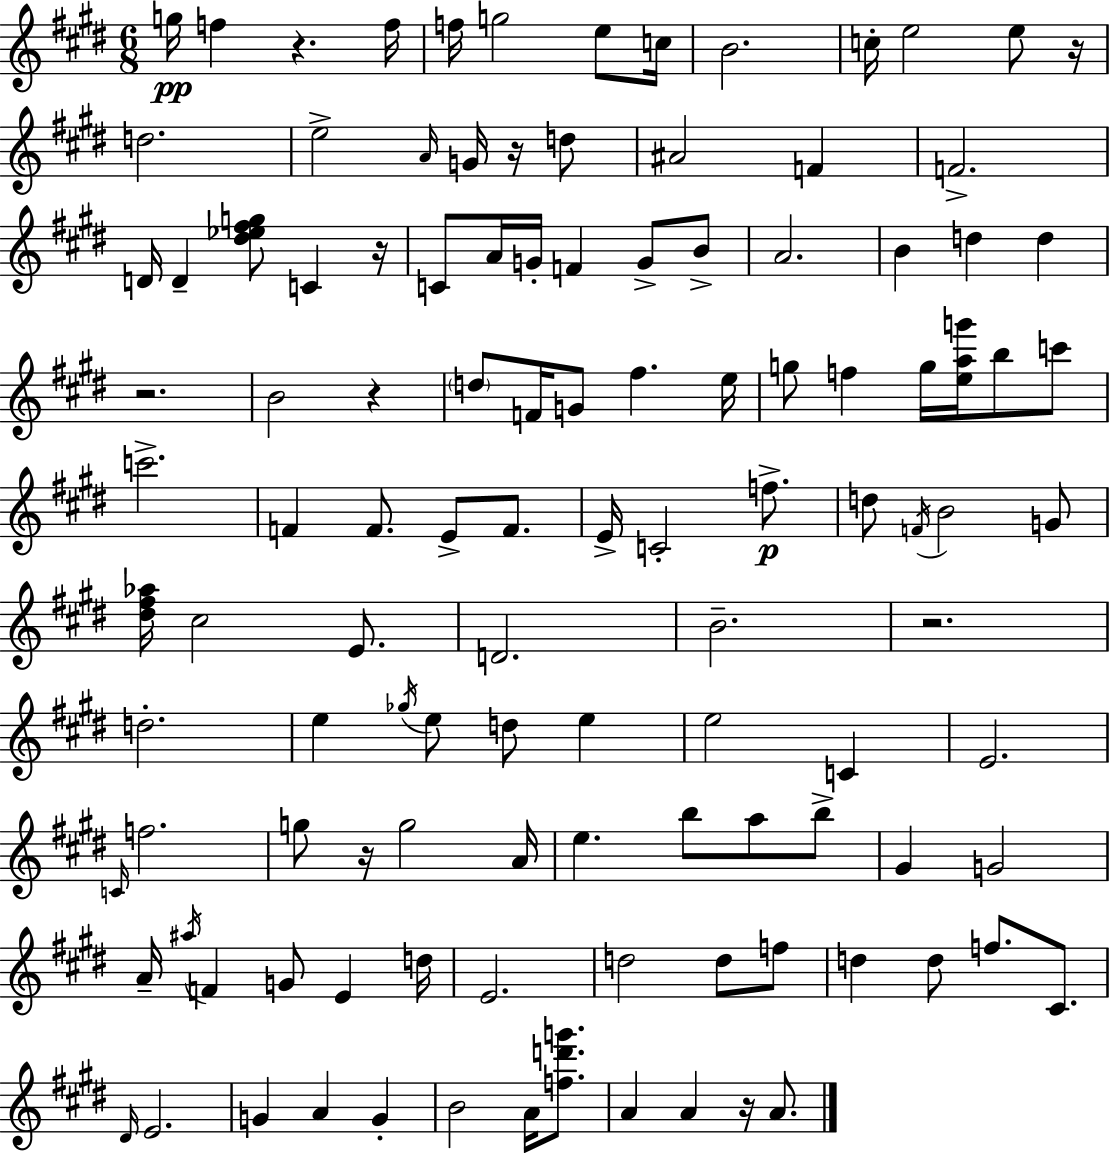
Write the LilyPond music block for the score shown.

{
  \clef treble
  \numericTimeSignature
  \time 6/8
  \key e \major
  g''16\pp f''4 r4. f''16 | f''16 g''2 e''8 c''16 | b'2. | c''16-. e''2 e''8 r16 | \break d''2. | e''2-> \grace { a'16 } g'16 r16 d''8 | ais'2 f'4 | f'2.-> | \break d'16 d'4-- <dis'' ees'' fis'' g''>8 c'4 r16 | c'8 a'16 g'16-. f'4 g'8-> b'8-> | a'2. | b'4 d''4 d''4 | \break r2. | b'2 r4 | \parenthesize d''8 f'16 g'8 fis''4. e''16 | g''8 f''4 g''16 <e'' a'' g'''>16 b''8 c'''8 | \break c'''2.-> | f'4 f'8. e'8-> f'8. | e'16-> c'2-. f''8.->\p | d''8 \acciaccatura { f'16 } b'2 g'8 | \break <dis'' fis'' aes''>16 cis''2 e'8. | d'2. | b'2.-- | r2. | \break d''2.-. | e''4 \acciaccatura { ges''16 } e''8 d''8 e''4 | e''2 c'4 | e'2. | \break \grace { c'16 } f''2. | g''8 r16 g''2 a'16 | e''4. b''8 a''8 b''8-> | gis'4 g'2 | \break a'16-- \acciaccatura { ais''16 } f'4 g'8 e'4 d''16 | e'2. | d''2 d''8 f''8 | d''4 d''8 f''8. cis'8. | \break \grace { dis'16 } e'2. | g'4 a'4 g'4-. | b'2 a'16 <f'' d''' g'''>8. | a'4 a'4 r16 a'8. | \break \bar "|."
}